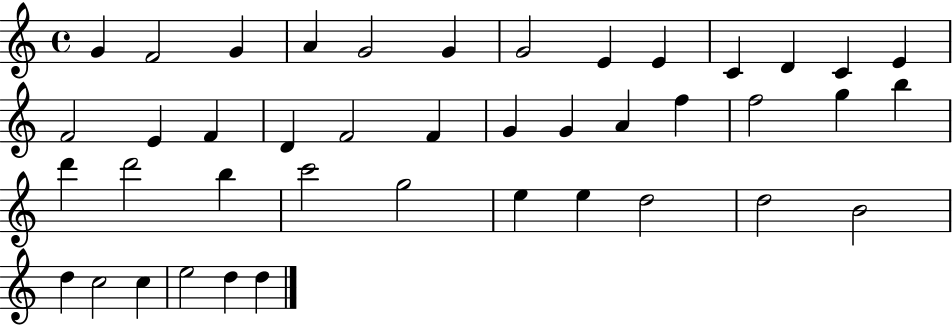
{
  \clef treble
  \time 4/4
  \defaultTimeSignature
  \key c \major
  g'4 f'2 g'4 | a'4 g'2 g'4 | g'2 e'4 e'4 | c'4 d'4 c'4 e'4 | \break f'2 e'4 f'4 | d'4 f'2 f'4 | g'4 g'4 a'4 f''4 | f''2 g''4 b''4 | \break d'''4 d'''2 b''4 | c'''2 g''2 | e''4 e''4 d''2 | d''2 b'2 | \break d''4 c''2 c''4 | e''2 d''4 d''4 | \bar "|."
}